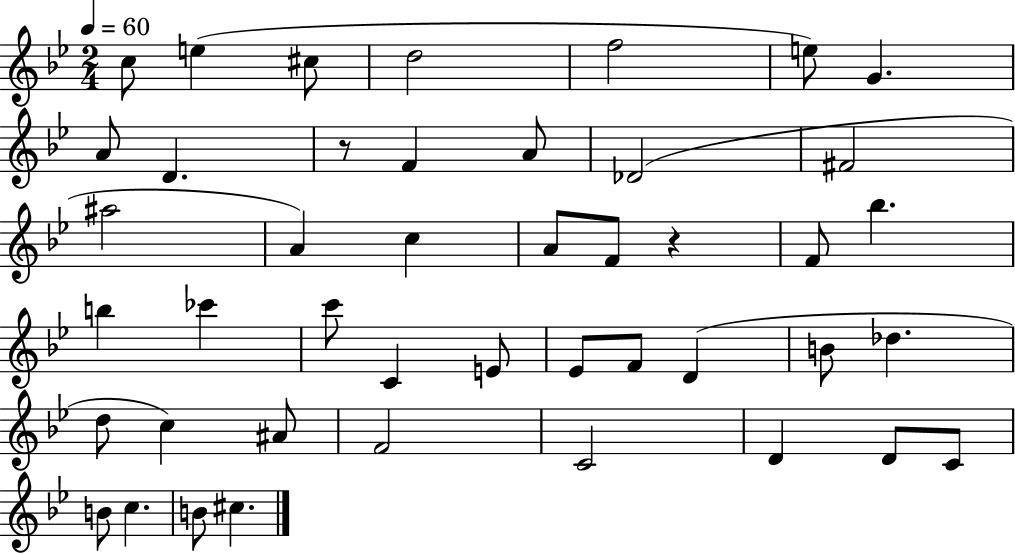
C5/e E5/q C#5/e D5/h F5/h E5/e G4/q. A4/e D4/q. R/e F4/q A4/e Db4/h F#4/h A#5/h A4/q C5/q A4/e F4/e R/q F4/e Bb5/q. B5/q Cb6/q C6/e C4/q E4/e Eb4/e F4/e D4/q B4/e Db5/q. D5/e C5/q A#4/e F4/h C4/h D4/q D4/e C4/e B4/e C5/q. B4/e C#5/q.